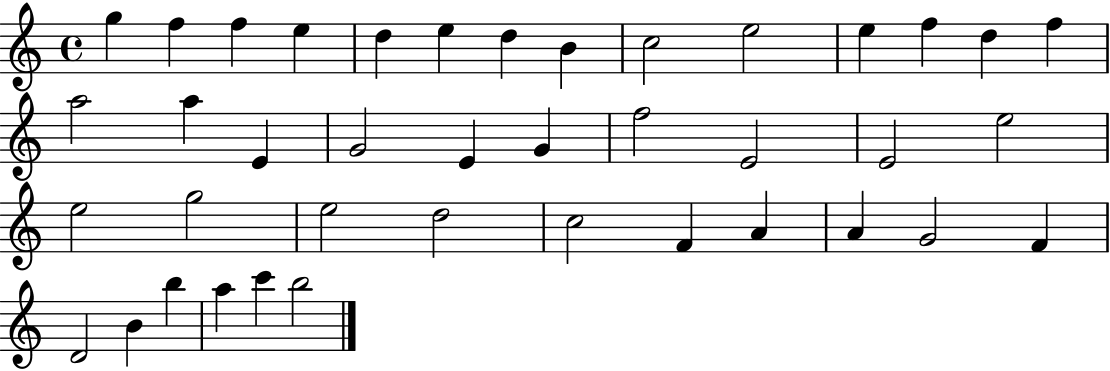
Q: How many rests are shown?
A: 0